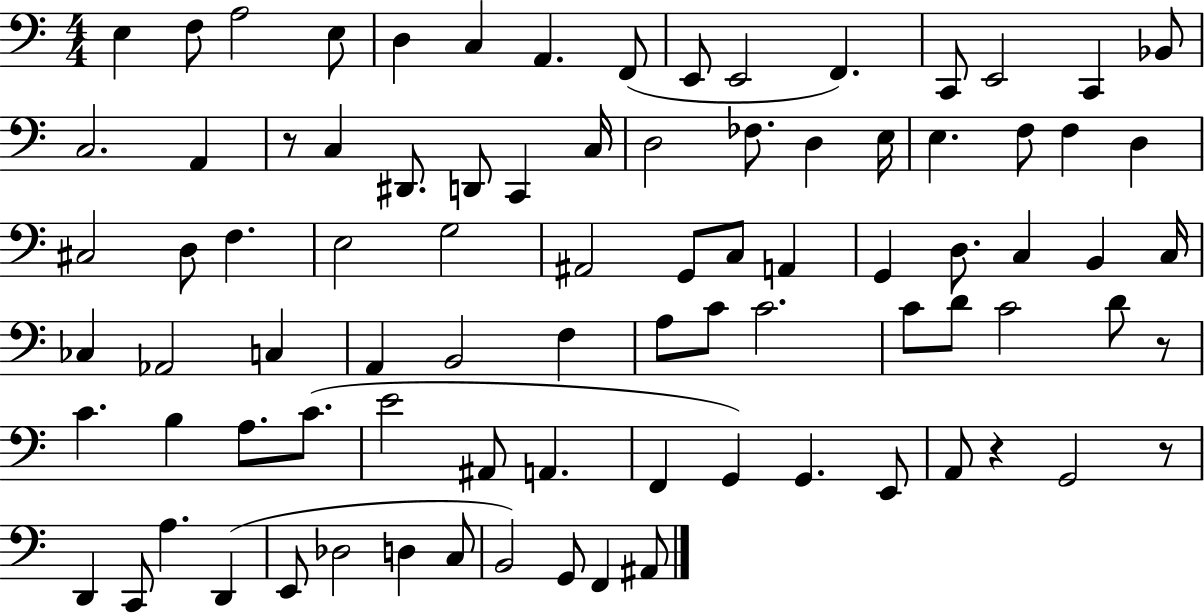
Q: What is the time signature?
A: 4/4